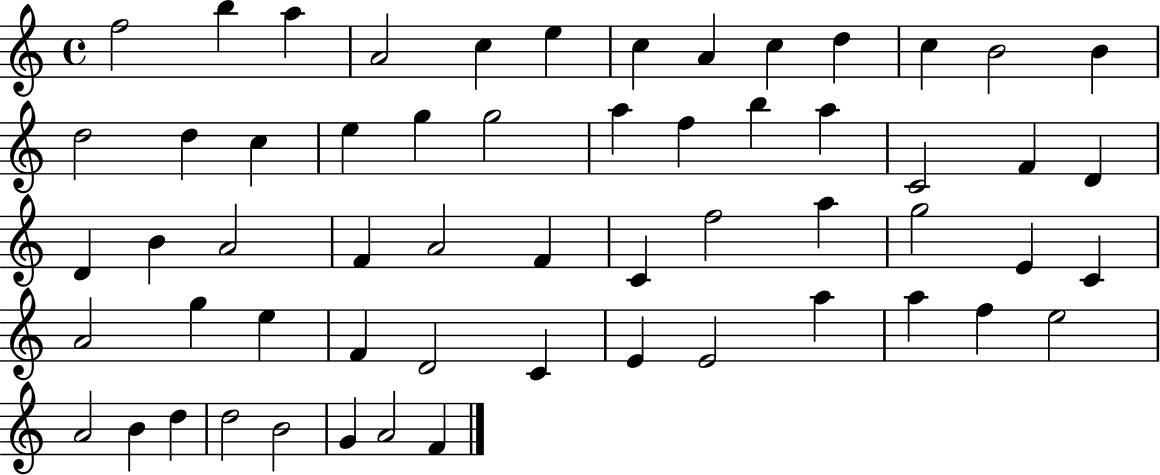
X:1
T:
M:C
L:1/8
K:C
f4 b2 a2 | A4 c2 e2 | c2 A2 c2 d2 | c2 B4 B2 |
d4 d2 c2 | e2 g2 g4 | a2 f2 b2 a2 | C4 F2 D2 |
D2 B2 A4 | F2 A4 F2 | C2 f4 a2 | g4 E2 C2 |
A4 g2 e2 | F2 D4 C2 | E2 E4 a2 | a2 f2 e4 |
A4 B2 d2 | d4 B4 | G2 A4 F2 |]